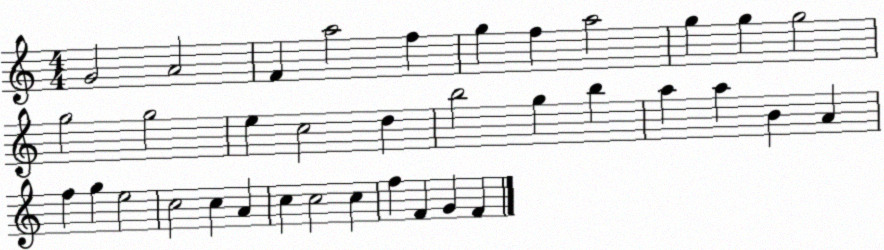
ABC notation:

X:1
T:
M:4/4
L:1/8
K:C
G4 A4 | F2 a4 f2 | g2 f2 a4 | g2 g2 g4 |
g4 g4 | e2 c4 d2 | b4 g2 b2 | a2 a2 B2 A2 |
f2 g2 e4 | c4 c2 A2 | c2 c4 c2 | f2 F2 G2 F2 |]